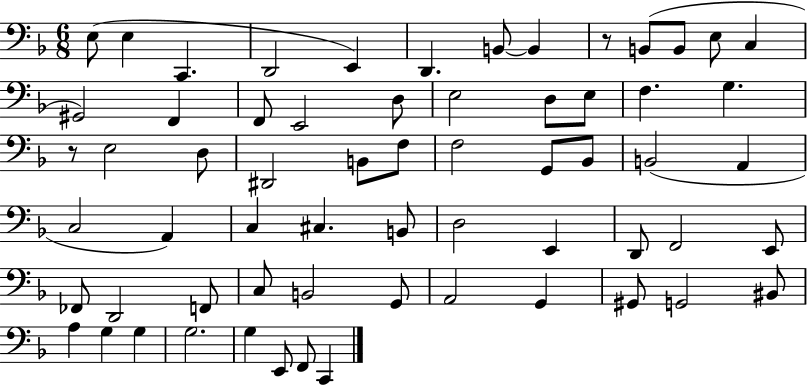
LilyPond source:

{
  \clef bass
  \numericTimeSignature
  \time 6/8
  \key f \major
  e8( e4 c,4. | d,2 e,4) | d,4. b,8~ b,4 | r8 b,8( b,8 e8 c4 | \break gis,2) f,4 | f,8 e,2 d8 | e2 d8 e8 | f4. g4. | \break r8 e2 d8 | dis,2 b,8 f8 | f2 g,8 bes,8 | b,2( a,4 | \break c2 a,4) | c4 cis4. b,8 | d2 e,4 | d,8 f,2 e,8 | \break fes,8 d,2 f,8 | c8 b,2 g,8 | a,2 g,4 | gis,8 g,2 bis,8 | \break a4 g4 g4 | g2. | g4 e,8 f,8 c,4 | \bar "|."
}